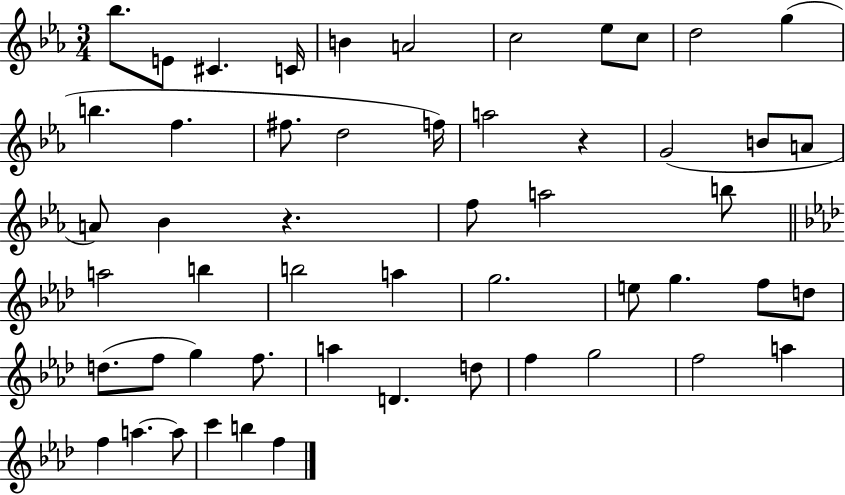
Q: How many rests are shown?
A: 2